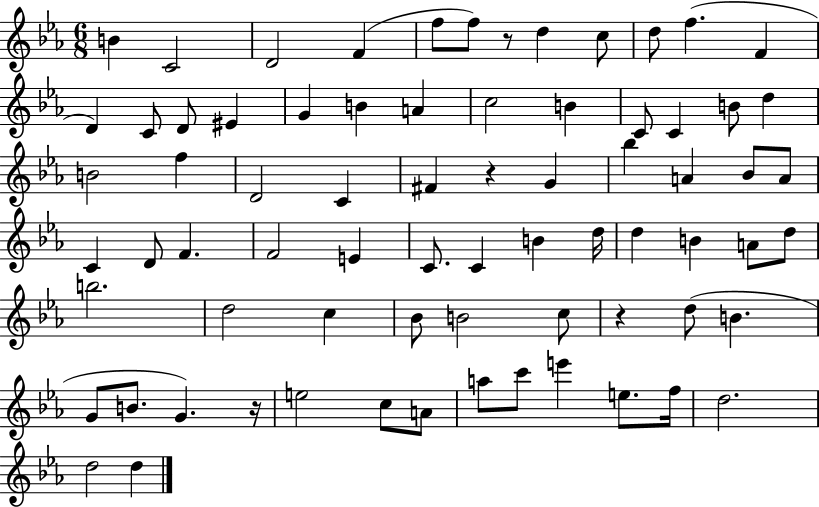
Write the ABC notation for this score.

X:1
T:
M:6/8
L:1/8
K:Eb
=B2 C4 | D4 (F2 | f f) z d2 c | d (f3 F2 |
D2) C D ^E2 | G2 =B2 =A2 | c4 =B2 | C C2 =B d2 |
=B4 f2 | D4 C2 | ^F2 z2 G2 | b2 =A2 B =A |
C2 D F3 | F4 =E2 | C3/2 C2 =B2 d/2 | d2 =B2 =A d |
=b6 | d4 c2 | B =B4 c | z2 (d =B3 |
G =B3/2 G3) z/2 | =e4 c =A | =a c' =e'2 =e3/2 f/2 | d6 |
d4 d2 |]